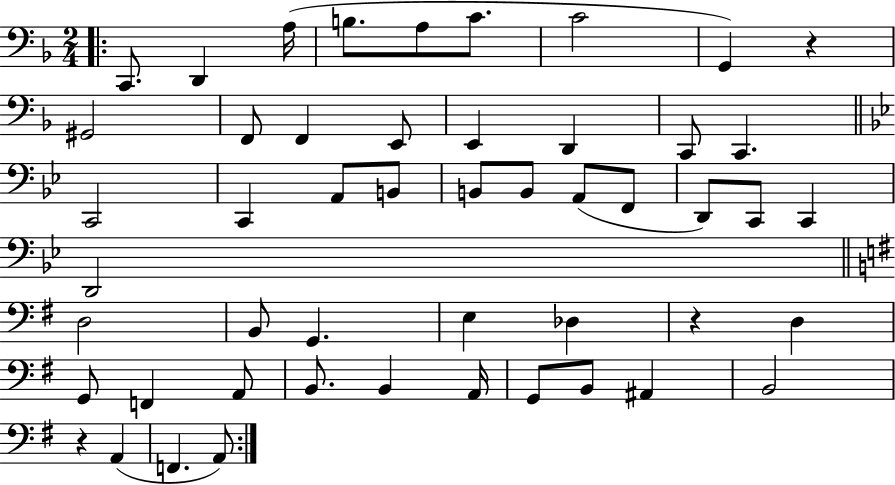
{
  \clef bass
  \numericTimeSignature
  \time 2/4
  \key f \major
  \repeat volta 2 { \bar ".|:" c,8. d,4 a16( | b8. a8 c'8. | c'2 | g,4) r4 | \break gis,2 | f,8 f,4 e,8 | e,4 d,4 | c,8 c,4. | \break \bar "||" \break \key g \minor c,2 | c,4 a,8 b,8 | b,8 b,8 a,8( f,8 | d,8) c,8 c,4 | \break d,2 | \bar "||" \break \key e \minor d2 | b,8 g,4. | e4 des4 | r4 d4 | \break g,8 f,4 a,8 | b,8. b,4 a,16 | g,8 b,8 ais,4 | b,2 | \break r4 a,4( | f,4. a,8) | }
}